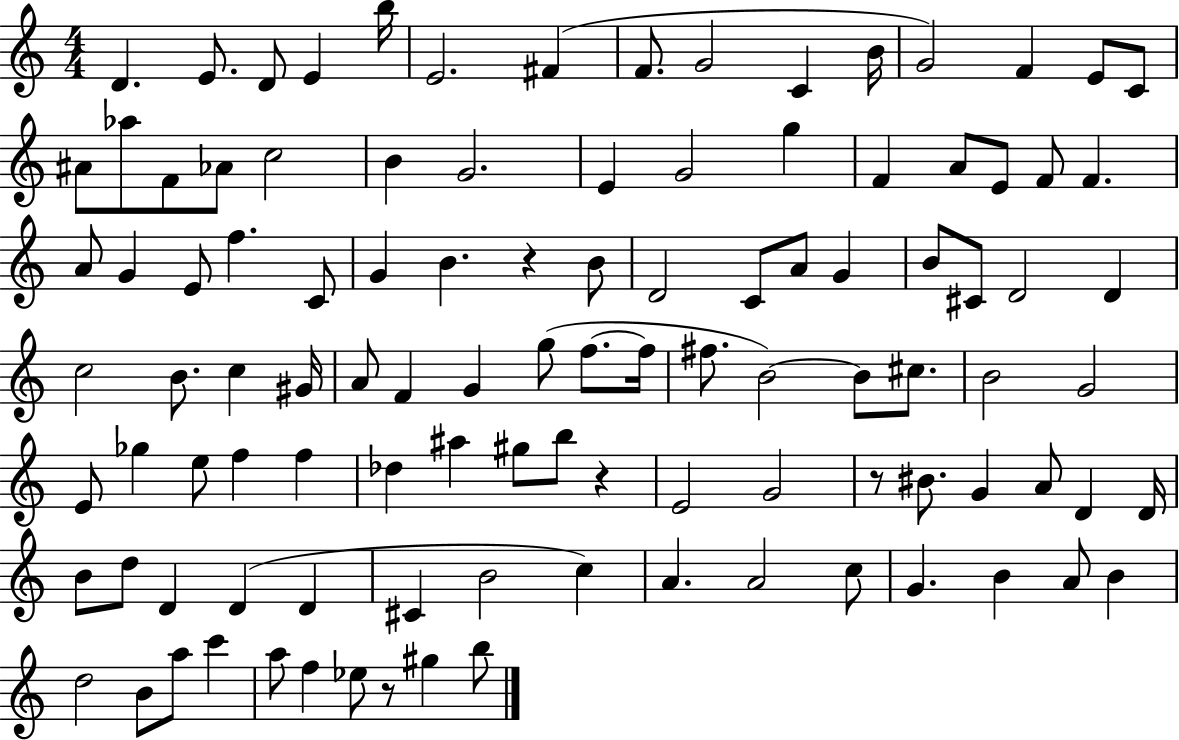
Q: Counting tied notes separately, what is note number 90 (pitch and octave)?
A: G4